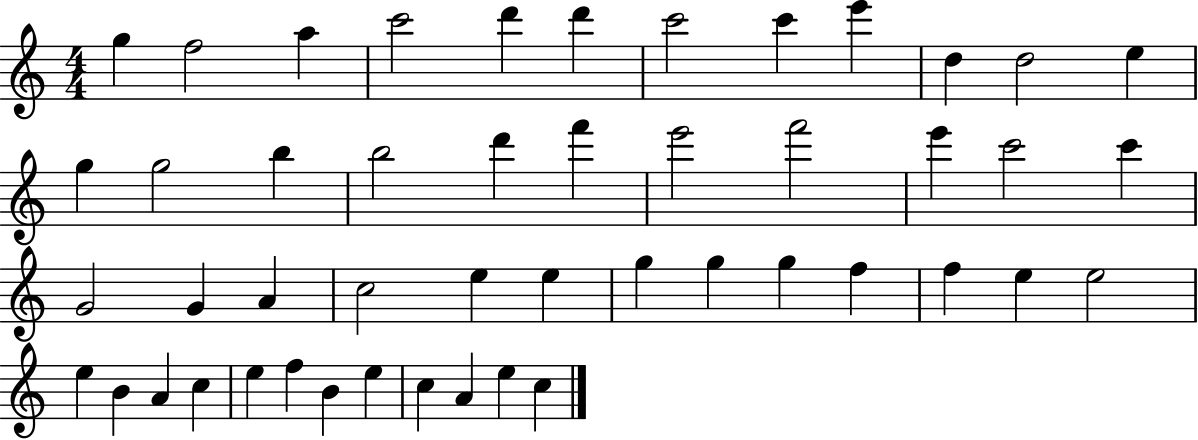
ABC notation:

X:1
T:
M:4/4
L:1/8
K:C
g2 f4 a2 | c'4 d'2 d'2 | c'4 c'2 e'2 | d2 d4 e2 |
g2 g4 b2 | b4 d'2 f'2 | e'4 f'4 | e'2 c'4 c'2 |
G4 G2 A2 | c4 e2 e2 | g2 g2 g2 f2 | f2 e2 e4 |
e2 B2 A2 c2 | e2 f2 B2 e2 | c2 A2 e2 c2 |]